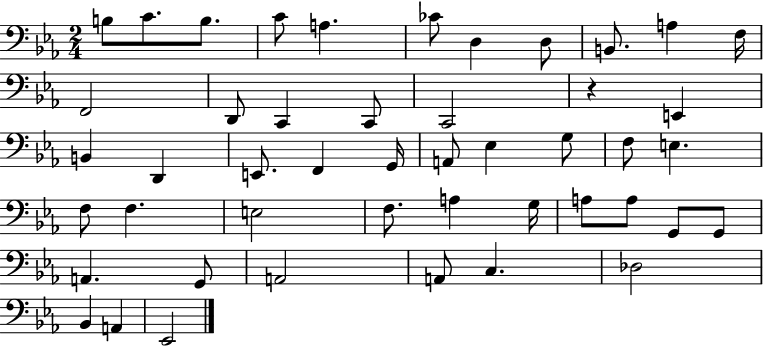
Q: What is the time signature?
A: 2/4